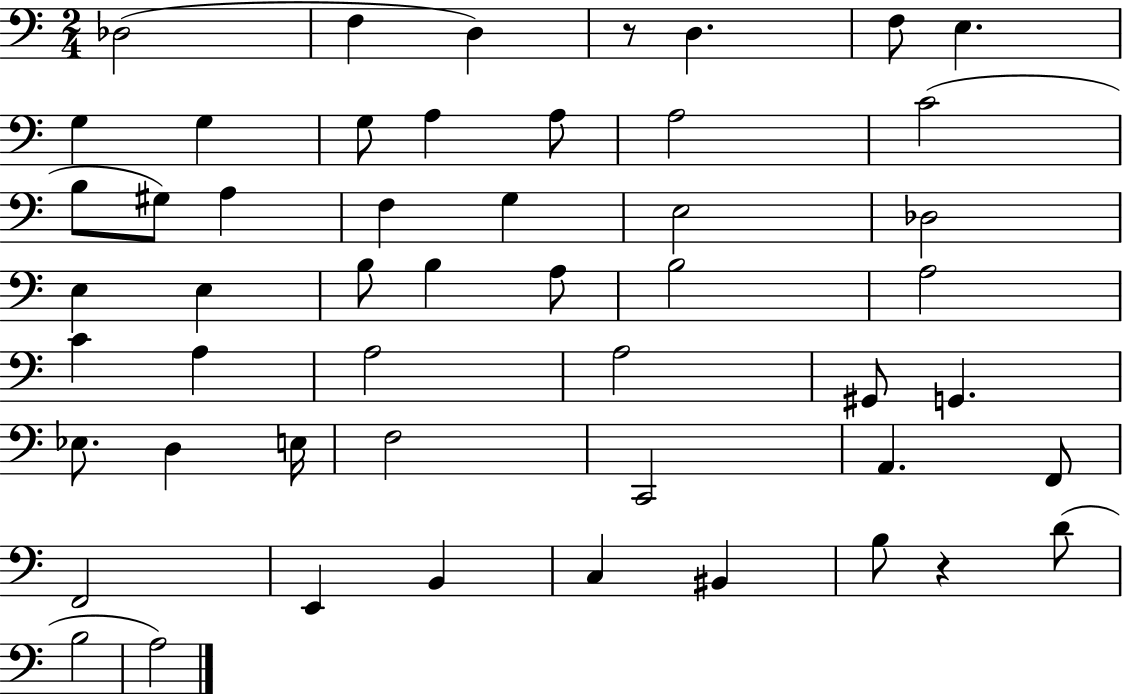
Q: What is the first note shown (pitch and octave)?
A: Db3